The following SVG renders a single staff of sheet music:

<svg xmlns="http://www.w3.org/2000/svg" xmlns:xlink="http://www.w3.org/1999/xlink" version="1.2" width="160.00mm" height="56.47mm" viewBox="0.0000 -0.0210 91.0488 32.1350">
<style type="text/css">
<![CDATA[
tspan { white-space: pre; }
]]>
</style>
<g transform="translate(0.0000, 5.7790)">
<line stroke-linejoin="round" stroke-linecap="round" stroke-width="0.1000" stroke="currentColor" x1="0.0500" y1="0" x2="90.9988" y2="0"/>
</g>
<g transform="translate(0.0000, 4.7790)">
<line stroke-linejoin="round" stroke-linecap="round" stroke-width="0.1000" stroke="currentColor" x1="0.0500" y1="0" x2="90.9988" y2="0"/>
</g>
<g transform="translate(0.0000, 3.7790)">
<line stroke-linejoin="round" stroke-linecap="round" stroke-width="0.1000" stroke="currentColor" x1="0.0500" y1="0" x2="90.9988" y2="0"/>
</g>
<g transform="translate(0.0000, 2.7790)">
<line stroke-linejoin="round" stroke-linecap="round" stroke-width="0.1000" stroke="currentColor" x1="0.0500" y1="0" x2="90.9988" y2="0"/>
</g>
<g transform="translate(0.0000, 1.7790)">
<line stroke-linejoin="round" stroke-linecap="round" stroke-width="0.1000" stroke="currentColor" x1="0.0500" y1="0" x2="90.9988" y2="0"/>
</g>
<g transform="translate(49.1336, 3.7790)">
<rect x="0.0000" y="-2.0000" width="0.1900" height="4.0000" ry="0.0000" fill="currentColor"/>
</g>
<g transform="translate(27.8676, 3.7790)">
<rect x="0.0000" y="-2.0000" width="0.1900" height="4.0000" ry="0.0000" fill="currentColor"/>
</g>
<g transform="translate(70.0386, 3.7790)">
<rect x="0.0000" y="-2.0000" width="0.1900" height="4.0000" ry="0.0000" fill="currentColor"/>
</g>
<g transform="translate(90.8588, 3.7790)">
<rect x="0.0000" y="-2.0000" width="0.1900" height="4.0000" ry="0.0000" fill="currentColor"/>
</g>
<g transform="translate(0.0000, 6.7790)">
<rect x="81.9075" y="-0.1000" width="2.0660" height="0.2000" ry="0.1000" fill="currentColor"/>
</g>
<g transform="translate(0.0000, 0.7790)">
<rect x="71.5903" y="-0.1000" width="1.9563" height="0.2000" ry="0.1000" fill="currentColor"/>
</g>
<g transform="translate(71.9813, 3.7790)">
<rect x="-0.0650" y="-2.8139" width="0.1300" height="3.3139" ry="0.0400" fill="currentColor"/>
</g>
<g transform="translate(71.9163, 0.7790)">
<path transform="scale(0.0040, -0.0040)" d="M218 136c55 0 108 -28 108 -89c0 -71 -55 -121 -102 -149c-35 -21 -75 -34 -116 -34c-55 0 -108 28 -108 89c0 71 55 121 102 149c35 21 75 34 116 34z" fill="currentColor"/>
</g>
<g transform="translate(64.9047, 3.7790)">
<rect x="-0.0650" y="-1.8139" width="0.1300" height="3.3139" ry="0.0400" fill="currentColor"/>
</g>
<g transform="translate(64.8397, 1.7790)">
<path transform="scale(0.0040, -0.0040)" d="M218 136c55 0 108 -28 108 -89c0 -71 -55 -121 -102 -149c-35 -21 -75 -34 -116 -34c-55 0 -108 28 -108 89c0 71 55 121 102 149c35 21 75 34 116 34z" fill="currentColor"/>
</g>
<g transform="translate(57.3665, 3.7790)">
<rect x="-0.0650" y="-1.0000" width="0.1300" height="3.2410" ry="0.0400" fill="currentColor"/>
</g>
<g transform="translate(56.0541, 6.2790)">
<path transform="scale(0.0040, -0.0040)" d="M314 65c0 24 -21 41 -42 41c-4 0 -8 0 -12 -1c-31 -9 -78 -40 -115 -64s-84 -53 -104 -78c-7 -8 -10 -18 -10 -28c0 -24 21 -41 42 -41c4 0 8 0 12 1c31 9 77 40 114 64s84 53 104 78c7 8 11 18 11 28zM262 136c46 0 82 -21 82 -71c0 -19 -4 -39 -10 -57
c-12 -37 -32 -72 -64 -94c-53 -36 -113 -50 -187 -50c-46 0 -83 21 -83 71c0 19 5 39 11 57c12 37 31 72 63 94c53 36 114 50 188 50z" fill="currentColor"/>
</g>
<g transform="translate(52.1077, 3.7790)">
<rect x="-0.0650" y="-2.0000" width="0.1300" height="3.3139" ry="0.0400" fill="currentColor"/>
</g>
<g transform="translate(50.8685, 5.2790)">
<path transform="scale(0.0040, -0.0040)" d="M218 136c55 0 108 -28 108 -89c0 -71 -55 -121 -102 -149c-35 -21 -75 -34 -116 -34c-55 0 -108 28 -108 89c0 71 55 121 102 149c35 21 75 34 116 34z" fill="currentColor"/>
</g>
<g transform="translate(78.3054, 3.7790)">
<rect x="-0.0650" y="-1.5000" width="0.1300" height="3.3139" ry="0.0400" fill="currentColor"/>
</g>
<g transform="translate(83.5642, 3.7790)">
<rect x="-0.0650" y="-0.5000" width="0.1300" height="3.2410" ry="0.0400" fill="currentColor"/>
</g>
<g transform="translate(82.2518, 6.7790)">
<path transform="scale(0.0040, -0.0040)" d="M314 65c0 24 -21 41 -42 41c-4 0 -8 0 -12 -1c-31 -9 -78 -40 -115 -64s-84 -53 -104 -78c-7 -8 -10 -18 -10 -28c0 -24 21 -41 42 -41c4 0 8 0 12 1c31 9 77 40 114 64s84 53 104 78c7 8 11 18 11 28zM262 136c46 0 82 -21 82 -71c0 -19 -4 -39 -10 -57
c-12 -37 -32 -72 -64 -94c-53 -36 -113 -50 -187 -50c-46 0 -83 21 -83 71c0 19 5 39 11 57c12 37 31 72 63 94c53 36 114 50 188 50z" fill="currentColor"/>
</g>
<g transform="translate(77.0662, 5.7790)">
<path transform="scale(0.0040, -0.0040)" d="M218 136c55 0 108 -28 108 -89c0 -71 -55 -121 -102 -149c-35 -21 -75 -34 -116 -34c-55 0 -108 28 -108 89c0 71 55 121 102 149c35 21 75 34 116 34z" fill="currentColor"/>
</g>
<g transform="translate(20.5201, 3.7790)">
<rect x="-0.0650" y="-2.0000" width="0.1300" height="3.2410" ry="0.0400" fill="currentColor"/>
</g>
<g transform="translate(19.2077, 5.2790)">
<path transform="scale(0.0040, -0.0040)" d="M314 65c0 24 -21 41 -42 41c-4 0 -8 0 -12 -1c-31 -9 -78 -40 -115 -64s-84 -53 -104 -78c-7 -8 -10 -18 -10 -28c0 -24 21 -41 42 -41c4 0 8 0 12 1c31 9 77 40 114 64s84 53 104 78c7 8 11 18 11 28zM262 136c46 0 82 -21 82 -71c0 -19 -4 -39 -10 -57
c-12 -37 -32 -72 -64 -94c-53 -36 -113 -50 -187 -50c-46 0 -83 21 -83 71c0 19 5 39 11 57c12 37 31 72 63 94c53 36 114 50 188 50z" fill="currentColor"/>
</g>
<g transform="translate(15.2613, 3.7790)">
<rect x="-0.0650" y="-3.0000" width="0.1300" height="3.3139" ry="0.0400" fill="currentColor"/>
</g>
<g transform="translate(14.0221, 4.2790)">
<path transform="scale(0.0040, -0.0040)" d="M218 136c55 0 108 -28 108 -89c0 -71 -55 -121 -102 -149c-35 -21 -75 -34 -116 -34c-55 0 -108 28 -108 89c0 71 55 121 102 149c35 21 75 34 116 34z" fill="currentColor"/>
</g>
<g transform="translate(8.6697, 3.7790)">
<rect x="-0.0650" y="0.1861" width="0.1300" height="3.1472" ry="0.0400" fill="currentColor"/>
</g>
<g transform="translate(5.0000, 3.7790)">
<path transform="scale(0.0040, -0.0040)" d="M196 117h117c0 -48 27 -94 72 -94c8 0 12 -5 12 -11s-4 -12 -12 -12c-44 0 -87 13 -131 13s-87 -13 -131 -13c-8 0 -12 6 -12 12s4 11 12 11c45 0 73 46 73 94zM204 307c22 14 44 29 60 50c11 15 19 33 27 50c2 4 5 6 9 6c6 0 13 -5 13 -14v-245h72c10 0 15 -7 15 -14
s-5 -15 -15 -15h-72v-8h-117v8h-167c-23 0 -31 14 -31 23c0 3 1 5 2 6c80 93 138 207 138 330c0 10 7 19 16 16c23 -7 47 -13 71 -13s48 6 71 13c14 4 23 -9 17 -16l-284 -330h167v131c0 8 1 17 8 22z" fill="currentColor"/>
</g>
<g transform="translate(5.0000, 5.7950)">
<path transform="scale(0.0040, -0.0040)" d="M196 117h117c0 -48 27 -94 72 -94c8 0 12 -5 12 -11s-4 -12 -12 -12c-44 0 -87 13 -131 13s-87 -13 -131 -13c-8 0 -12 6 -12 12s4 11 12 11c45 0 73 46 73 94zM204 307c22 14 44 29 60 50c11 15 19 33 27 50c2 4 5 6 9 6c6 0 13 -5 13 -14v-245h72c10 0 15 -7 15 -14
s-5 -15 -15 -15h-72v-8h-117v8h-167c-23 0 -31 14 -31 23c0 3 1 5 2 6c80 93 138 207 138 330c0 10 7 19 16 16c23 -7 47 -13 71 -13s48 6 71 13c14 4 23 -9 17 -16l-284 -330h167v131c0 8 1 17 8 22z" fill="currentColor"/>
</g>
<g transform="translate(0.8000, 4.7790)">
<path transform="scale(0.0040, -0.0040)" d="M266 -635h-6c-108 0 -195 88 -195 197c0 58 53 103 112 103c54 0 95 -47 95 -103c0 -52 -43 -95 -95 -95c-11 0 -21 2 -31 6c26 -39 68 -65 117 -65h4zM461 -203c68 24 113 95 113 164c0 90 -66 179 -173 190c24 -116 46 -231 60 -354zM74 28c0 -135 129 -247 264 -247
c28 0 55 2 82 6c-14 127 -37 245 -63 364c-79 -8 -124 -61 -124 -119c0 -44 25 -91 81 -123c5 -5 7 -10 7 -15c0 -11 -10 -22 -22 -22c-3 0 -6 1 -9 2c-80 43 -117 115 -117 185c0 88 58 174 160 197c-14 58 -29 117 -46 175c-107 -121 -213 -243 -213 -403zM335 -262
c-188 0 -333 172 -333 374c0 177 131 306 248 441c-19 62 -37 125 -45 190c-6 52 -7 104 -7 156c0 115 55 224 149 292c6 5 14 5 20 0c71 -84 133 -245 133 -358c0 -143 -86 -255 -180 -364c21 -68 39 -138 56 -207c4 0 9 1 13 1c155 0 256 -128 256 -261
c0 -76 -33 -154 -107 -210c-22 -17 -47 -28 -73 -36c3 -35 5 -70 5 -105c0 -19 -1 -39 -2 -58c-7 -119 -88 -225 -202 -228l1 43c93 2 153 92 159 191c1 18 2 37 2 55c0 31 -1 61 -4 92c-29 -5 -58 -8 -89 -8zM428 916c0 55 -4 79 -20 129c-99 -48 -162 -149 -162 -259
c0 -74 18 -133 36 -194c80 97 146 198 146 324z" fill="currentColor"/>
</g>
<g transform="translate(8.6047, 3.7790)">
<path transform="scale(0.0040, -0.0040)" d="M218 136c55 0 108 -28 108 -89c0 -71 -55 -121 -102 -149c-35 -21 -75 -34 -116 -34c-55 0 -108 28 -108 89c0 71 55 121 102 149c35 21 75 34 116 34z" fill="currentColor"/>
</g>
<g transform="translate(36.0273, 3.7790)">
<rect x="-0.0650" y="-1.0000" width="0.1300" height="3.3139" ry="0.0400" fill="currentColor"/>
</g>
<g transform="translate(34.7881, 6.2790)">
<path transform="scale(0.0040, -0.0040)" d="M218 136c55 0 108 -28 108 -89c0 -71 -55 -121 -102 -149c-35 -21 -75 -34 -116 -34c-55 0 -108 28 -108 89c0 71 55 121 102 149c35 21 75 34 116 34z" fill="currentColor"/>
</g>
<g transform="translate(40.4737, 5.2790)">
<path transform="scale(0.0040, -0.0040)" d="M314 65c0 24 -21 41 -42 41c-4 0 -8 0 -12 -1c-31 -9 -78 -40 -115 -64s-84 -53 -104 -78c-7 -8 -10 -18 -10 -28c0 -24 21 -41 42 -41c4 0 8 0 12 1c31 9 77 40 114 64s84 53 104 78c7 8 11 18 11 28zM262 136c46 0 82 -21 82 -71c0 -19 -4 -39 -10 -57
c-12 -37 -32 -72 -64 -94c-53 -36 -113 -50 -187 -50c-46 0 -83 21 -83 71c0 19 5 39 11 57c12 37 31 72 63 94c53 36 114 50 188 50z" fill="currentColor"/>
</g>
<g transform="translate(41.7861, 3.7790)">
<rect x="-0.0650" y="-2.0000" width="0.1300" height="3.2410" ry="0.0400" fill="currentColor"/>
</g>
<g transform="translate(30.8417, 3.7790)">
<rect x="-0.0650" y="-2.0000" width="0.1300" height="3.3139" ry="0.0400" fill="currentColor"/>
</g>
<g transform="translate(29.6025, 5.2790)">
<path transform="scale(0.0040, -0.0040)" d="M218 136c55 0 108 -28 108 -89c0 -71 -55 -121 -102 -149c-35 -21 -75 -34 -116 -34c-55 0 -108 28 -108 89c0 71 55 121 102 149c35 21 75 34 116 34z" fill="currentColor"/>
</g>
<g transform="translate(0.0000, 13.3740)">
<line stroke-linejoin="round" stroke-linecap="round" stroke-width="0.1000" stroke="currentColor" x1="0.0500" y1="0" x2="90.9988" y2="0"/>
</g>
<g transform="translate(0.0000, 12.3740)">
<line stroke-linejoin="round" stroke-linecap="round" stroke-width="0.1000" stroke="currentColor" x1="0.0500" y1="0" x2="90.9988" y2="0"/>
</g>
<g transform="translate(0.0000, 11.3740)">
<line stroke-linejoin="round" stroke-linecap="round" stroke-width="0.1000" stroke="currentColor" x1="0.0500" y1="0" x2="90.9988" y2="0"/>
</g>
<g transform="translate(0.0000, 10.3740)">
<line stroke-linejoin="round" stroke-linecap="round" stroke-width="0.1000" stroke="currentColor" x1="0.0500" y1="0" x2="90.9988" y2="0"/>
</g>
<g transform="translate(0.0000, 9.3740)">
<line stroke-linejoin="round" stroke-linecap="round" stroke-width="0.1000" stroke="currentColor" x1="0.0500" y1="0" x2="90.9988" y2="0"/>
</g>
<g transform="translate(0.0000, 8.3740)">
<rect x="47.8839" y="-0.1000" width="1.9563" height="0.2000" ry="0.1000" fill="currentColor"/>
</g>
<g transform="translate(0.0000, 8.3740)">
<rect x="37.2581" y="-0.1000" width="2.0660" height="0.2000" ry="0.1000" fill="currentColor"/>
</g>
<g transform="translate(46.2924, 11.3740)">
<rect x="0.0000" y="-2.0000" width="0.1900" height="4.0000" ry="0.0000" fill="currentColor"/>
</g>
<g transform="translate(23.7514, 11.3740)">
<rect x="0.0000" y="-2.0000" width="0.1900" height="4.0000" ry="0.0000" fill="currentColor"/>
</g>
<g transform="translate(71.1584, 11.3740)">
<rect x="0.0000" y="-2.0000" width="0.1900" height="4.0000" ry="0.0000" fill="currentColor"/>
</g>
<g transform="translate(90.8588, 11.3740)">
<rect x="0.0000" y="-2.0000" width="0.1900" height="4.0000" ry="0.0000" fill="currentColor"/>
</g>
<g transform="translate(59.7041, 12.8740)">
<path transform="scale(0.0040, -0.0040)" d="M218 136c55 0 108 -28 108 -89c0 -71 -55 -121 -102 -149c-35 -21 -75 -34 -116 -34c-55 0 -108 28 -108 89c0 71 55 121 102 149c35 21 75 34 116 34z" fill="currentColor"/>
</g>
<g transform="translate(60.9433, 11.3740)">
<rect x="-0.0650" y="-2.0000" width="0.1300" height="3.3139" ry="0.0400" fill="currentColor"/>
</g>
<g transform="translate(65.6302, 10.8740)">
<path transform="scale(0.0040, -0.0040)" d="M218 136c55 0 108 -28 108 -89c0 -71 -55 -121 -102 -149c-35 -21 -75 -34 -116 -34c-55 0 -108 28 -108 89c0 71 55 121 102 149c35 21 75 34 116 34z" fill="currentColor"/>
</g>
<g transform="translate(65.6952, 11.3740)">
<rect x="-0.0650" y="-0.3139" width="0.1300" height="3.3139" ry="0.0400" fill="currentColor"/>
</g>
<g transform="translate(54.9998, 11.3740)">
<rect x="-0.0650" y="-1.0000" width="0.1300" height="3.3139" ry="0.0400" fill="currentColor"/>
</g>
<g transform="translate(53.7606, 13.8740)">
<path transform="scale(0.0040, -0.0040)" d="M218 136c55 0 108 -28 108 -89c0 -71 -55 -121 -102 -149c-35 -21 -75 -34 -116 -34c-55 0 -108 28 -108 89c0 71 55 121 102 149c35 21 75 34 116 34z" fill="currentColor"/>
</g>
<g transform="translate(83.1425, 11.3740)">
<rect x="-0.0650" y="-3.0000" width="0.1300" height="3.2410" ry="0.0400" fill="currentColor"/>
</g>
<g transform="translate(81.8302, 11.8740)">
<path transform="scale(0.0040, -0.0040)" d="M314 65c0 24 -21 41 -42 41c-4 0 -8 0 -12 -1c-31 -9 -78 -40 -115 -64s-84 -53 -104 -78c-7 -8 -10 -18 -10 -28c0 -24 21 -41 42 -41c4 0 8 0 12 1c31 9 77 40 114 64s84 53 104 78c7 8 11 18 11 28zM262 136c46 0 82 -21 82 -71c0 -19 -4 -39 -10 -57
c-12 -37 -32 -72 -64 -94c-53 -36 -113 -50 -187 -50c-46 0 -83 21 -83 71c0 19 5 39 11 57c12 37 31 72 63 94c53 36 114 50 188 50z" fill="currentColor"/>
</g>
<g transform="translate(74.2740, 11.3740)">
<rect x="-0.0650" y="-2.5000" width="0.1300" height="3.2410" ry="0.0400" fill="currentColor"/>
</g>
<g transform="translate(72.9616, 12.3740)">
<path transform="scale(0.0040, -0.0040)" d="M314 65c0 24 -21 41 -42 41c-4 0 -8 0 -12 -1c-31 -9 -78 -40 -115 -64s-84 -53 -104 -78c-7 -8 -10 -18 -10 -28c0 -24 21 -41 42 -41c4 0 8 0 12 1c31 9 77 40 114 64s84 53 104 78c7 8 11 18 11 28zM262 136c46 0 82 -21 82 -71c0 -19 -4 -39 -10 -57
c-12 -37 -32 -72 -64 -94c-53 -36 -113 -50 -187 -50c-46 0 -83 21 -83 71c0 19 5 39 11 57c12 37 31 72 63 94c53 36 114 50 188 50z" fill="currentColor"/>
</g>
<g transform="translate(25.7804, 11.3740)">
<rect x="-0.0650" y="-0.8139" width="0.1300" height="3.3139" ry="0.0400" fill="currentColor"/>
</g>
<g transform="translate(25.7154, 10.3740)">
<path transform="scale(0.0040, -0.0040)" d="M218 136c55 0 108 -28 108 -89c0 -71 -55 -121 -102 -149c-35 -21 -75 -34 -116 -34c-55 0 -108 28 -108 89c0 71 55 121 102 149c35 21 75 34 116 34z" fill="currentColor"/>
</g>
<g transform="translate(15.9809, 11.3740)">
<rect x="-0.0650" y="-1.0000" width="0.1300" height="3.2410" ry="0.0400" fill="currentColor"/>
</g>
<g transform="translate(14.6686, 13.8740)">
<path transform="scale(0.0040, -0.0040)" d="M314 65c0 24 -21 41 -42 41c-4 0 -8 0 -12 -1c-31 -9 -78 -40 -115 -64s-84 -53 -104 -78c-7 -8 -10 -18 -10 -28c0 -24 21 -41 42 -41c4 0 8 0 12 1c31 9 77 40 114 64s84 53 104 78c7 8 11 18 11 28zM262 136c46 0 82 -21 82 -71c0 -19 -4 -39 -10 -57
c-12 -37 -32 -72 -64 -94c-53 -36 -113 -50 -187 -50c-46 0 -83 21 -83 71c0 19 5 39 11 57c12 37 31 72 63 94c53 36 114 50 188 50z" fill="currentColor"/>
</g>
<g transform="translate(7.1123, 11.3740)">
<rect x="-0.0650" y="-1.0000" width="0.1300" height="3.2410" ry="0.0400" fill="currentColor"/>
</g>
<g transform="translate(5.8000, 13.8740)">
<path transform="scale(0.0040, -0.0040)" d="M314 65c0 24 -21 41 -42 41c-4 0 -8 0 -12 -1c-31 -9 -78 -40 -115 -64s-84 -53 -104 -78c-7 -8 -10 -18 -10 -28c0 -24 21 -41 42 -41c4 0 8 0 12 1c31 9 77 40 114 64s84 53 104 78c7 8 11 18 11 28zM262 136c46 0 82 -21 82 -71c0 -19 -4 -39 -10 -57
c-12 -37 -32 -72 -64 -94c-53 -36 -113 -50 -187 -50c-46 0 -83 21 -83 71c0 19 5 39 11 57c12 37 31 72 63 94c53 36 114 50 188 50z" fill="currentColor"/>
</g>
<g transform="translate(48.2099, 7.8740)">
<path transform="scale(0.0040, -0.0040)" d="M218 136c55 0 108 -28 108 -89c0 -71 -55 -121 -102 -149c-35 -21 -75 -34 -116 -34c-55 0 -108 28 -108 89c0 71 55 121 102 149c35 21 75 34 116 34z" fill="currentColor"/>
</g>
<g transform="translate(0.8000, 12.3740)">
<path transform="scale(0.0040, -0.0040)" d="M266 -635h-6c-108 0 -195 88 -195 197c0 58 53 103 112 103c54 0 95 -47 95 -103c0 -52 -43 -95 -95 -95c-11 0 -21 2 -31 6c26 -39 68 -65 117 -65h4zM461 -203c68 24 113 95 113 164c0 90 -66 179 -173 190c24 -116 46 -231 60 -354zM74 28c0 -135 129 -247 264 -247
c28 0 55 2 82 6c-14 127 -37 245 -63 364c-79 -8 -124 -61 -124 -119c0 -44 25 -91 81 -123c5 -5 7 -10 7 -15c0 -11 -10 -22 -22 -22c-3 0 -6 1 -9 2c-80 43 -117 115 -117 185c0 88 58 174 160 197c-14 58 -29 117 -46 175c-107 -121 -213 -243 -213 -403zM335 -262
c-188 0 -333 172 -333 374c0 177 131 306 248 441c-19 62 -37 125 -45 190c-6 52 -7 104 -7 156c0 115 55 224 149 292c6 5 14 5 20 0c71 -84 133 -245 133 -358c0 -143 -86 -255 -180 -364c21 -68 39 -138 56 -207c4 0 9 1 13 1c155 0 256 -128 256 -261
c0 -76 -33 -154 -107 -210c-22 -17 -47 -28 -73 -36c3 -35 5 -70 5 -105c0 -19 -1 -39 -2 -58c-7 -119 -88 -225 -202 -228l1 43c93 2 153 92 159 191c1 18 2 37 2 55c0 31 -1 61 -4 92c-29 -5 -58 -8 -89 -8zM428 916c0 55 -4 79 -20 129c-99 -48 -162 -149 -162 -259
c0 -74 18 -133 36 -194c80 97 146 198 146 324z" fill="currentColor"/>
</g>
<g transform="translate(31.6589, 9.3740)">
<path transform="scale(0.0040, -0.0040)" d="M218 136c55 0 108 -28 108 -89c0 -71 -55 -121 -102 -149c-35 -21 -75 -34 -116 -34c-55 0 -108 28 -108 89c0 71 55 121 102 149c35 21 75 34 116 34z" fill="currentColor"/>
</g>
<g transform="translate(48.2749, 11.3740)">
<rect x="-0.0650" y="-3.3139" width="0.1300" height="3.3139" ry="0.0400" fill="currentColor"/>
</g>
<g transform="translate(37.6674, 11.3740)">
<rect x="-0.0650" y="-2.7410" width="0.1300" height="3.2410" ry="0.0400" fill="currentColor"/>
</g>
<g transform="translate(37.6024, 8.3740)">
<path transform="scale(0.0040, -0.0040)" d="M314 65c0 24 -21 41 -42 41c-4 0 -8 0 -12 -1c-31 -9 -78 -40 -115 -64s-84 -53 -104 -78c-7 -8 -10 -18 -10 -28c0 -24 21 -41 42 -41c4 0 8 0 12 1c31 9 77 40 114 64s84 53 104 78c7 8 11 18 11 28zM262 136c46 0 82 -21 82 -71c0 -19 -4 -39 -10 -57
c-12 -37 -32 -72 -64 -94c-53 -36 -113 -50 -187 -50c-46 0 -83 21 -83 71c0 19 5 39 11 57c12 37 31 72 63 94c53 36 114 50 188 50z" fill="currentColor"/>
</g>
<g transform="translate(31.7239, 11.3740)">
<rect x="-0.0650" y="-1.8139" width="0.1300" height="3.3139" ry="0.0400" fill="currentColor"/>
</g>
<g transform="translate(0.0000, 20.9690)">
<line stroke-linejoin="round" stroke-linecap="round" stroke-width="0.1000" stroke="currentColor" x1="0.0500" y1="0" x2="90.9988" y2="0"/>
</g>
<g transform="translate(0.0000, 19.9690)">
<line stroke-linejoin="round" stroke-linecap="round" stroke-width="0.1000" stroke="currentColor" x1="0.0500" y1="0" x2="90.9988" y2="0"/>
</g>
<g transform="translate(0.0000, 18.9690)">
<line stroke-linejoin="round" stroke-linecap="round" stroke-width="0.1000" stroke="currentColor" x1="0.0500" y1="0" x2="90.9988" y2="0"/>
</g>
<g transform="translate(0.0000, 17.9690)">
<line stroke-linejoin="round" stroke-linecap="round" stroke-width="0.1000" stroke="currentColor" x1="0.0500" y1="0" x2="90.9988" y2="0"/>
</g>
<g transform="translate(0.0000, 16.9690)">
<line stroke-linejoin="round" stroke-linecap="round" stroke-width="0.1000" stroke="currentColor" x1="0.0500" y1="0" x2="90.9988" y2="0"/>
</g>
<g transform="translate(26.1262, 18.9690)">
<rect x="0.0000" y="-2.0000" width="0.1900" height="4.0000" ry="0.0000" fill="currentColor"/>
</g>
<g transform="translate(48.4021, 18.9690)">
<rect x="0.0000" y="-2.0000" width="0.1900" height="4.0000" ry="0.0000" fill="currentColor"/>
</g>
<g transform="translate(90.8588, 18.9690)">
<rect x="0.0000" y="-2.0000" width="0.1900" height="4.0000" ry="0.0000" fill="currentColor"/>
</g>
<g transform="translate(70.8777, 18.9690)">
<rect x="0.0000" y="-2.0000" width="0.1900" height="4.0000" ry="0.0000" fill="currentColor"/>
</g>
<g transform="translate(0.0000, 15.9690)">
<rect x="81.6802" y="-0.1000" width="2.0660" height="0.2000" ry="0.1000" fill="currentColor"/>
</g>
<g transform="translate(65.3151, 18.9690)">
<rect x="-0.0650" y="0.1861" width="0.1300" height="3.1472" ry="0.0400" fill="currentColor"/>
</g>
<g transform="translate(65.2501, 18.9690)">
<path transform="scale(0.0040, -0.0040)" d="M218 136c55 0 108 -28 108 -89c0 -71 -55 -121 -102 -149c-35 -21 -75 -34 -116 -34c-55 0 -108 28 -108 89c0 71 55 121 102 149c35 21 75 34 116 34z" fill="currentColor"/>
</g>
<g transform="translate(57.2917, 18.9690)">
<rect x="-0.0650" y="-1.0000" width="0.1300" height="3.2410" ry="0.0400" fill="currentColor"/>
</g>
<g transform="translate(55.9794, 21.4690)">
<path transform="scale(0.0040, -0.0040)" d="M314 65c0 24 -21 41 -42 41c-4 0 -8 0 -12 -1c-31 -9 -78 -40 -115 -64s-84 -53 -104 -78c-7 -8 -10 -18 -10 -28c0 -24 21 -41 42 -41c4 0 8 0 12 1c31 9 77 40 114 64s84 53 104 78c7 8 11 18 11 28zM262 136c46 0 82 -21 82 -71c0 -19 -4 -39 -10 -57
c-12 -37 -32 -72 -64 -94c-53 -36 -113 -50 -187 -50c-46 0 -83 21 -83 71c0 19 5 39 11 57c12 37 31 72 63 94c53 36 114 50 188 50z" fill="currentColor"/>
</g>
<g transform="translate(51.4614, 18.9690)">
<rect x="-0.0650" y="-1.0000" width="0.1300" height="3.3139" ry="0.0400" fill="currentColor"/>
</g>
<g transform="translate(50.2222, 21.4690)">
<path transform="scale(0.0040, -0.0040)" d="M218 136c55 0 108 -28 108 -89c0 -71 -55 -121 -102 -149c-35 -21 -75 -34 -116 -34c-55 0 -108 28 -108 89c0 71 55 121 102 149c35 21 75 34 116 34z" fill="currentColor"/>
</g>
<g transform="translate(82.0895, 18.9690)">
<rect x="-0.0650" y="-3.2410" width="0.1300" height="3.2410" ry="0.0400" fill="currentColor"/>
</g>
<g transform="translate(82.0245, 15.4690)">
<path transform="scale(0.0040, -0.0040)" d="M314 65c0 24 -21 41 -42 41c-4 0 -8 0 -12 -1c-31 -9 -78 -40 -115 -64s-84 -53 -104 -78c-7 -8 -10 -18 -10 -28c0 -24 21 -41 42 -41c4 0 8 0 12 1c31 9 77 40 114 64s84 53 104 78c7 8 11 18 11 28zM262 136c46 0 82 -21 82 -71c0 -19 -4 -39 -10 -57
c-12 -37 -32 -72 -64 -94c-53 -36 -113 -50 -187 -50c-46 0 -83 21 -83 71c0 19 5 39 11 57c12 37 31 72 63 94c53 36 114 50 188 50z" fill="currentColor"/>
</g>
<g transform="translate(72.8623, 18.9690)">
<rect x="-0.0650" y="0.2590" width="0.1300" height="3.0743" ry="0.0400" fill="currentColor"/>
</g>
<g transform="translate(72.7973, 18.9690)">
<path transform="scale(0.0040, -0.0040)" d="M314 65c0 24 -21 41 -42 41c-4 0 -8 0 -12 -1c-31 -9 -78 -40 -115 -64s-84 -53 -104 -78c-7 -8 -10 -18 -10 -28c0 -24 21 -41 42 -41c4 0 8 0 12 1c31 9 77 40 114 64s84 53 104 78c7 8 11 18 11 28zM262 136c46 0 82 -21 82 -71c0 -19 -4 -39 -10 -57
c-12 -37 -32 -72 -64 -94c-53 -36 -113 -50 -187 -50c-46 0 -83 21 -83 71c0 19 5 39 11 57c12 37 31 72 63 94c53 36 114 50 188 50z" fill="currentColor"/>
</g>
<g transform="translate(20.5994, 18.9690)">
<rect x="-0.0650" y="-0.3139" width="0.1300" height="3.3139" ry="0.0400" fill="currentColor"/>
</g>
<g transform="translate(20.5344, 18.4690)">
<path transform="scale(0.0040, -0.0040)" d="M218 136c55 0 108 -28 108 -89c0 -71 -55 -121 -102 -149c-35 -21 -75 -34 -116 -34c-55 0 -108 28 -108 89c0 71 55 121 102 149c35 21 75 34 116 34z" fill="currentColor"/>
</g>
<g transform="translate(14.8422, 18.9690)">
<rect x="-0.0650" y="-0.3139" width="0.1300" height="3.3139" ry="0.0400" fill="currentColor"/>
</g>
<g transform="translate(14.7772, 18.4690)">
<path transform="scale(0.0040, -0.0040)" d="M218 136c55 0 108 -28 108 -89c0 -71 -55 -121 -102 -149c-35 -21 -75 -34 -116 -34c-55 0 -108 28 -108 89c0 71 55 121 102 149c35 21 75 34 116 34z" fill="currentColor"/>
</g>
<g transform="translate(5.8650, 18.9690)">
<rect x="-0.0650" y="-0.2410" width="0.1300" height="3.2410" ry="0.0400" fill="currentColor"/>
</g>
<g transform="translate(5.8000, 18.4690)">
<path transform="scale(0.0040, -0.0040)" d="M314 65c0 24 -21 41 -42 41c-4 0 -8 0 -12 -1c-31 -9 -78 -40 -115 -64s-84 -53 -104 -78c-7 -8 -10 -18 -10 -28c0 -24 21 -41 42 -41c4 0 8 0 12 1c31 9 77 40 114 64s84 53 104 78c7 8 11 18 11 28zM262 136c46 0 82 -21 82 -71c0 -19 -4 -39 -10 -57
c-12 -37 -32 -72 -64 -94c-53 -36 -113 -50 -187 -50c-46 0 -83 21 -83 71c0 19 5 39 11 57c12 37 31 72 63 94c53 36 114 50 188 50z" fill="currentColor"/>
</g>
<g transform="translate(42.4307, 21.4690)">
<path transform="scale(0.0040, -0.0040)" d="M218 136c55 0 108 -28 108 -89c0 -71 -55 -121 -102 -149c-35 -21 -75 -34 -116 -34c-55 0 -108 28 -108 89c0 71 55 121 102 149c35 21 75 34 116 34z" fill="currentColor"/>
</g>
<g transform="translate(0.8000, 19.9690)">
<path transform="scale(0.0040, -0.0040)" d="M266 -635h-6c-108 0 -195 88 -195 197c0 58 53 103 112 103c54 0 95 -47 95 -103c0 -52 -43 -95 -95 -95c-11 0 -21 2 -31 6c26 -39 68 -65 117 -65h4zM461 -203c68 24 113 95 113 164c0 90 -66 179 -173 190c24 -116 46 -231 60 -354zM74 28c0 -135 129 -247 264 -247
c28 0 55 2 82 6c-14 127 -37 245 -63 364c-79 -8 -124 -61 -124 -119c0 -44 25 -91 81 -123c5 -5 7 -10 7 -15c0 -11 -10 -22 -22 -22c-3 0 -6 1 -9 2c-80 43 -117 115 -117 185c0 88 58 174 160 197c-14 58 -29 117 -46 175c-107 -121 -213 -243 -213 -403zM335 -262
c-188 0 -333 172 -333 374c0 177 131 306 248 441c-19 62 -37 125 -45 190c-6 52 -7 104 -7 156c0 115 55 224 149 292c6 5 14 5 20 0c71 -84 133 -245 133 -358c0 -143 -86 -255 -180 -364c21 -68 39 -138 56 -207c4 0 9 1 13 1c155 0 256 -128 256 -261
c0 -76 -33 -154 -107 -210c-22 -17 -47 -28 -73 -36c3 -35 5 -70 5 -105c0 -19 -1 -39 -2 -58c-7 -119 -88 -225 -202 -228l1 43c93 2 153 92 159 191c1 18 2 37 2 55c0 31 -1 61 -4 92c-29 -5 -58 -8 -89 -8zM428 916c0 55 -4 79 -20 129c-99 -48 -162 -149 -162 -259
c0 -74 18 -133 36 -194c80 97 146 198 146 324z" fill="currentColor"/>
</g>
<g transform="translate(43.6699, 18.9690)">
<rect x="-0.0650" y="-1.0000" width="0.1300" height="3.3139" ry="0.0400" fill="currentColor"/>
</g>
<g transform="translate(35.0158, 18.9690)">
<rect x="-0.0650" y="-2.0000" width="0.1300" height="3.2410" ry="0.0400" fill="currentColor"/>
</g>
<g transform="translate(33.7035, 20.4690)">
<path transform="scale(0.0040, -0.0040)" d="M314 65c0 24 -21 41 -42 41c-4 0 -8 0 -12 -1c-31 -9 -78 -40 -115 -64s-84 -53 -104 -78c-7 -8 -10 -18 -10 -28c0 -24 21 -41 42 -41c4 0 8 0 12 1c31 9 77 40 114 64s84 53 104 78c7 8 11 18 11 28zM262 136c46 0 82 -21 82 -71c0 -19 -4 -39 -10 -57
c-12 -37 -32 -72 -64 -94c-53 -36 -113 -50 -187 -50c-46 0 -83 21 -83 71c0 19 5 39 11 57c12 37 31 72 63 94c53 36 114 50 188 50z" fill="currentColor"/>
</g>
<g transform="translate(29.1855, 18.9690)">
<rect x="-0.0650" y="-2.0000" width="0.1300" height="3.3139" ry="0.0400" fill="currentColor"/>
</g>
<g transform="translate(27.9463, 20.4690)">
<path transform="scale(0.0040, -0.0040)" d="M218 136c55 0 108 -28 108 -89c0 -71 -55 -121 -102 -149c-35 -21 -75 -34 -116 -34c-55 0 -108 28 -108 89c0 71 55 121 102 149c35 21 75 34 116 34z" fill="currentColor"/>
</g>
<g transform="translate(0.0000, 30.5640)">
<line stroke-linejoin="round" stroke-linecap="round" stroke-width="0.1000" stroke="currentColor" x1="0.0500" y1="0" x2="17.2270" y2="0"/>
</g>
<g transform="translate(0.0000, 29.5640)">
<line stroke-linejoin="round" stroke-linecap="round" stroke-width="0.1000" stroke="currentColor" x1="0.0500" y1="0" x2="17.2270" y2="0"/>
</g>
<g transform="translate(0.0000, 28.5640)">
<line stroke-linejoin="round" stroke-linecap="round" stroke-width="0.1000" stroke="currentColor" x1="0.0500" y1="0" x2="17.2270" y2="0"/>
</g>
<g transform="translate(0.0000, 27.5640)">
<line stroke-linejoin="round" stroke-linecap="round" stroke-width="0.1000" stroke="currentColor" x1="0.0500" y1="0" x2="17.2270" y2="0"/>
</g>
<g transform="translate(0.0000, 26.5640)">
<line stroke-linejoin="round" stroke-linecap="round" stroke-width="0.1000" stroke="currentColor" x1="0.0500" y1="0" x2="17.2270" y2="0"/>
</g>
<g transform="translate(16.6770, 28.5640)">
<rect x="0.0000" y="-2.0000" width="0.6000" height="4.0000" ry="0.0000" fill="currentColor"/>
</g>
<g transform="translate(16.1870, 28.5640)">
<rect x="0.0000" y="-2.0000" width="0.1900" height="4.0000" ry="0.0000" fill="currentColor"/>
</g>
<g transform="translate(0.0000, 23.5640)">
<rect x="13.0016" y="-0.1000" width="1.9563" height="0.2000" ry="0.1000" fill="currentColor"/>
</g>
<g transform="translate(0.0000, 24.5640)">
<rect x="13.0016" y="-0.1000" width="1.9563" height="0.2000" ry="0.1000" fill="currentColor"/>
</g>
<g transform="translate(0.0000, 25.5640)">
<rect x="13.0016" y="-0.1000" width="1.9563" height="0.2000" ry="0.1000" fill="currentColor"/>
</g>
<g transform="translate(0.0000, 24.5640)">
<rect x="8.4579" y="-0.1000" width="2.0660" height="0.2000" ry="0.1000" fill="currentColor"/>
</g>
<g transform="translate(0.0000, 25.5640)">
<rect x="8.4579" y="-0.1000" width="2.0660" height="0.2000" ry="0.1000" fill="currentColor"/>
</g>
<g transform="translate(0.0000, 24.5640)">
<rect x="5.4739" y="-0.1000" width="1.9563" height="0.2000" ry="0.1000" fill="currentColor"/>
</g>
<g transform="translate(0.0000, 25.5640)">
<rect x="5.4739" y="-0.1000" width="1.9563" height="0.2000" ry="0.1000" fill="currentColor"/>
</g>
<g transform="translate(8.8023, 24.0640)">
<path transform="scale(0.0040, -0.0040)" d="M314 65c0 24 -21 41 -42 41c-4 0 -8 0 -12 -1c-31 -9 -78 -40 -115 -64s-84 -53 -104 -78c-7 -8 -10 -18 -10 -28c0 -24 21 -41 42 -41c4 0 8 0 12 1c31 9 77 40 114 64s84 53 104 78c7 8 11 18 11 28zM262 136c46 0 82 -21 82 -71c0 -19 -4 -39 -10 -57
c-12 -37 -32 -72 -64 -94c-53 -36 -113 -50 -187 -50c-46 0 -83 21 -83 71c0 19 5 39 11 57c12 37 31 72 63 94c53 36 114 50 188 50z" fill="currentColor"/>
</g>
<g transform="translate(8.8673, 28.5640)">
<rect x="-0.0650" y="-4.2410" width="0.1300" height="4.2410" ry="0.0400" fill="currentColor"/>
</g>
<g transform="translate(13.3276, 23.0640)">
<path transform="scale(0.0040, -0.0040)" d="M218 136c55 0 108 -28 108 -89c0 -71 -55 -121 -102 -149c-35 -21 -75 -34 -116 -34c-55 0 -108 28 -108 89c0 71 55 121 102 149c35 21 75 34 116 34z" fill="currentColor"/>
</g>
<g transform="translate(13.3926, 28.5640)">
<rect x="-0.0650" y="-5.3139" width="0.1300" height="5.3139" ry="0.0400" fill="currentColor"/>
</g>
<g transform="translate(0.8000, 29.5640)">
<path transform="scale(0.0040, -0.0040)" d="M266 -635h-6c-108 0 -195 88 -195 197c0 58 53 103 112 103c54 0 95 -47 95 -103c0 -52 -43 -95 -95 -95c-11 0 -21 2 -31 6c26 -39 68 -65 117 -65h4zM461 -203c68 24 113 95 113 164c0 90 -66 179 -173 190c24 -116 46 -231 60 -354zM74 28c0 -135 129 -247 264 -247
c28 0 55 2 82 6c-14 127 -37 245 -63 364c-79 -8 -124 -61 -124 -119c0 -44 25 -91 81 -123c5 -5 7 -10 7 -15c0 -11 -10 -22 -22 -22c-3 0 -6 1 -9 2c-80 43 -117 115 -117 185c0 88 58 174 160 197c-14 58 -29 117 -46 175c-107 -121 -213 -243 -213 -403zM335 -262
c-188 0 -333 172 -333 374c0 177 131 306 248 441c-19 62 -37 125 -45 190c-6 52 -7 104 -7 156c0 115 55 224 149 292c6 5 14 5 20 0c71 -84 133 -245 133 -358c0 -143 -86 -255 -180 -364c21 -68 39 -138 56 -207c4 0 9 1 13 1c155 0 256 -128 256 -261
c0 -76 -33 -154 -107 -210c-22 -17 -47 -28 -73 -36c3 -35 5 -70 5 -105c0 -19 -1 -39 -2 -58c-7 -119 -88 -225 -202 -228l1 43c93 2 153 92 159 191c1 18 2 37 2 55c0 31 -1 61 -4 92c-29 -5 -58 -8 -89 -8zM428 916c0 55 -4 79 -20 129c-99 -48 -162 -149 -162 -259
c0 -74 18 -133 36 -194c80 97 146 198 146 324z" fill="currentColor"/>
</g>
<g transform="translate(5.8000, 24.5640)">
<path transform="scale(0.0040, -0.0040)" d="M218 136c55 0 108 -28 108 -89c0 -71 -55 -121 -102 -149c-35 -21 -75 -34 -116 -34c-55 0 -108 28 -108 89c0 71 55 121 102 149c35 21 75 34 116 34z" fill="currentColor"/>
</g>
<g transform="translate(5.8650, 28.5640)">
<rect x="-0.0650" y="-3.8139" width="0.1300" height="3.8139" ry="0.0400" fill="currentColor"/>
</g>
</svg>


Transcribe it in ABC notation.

X:1
T:
M:4/4
L:1/8
K:C
B2 A2 F4 | F2 D2 F4 | F2 D4 f2 | a2 E2 C4 |
D4 D4 | d2 f2 a4 | b2 D2 F2 c2 | G4 A4 |
c4 c2 c2 | F2 F4 D2 | D2 D4 B2 | B4 b4 |
c'2 d'4 f'2 |]